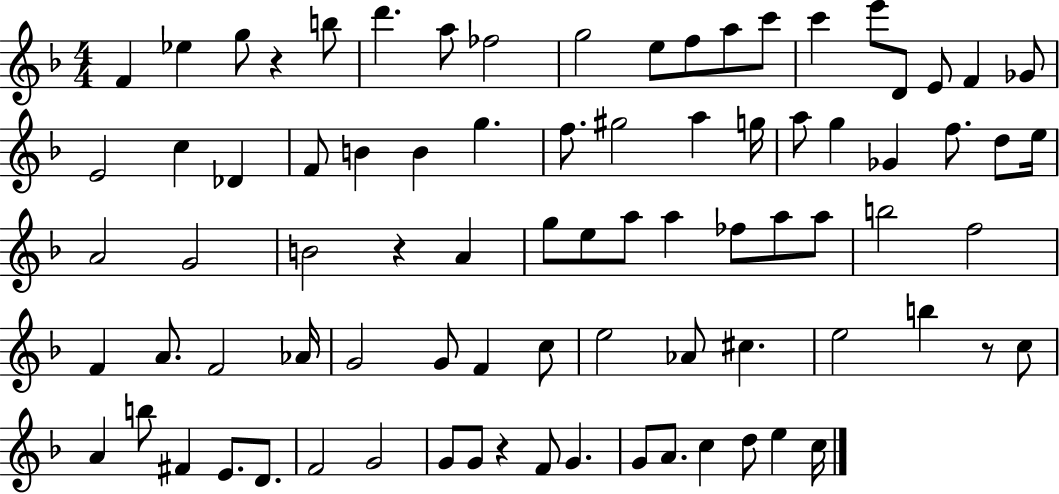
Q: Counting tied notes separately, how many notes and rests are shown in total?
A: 83